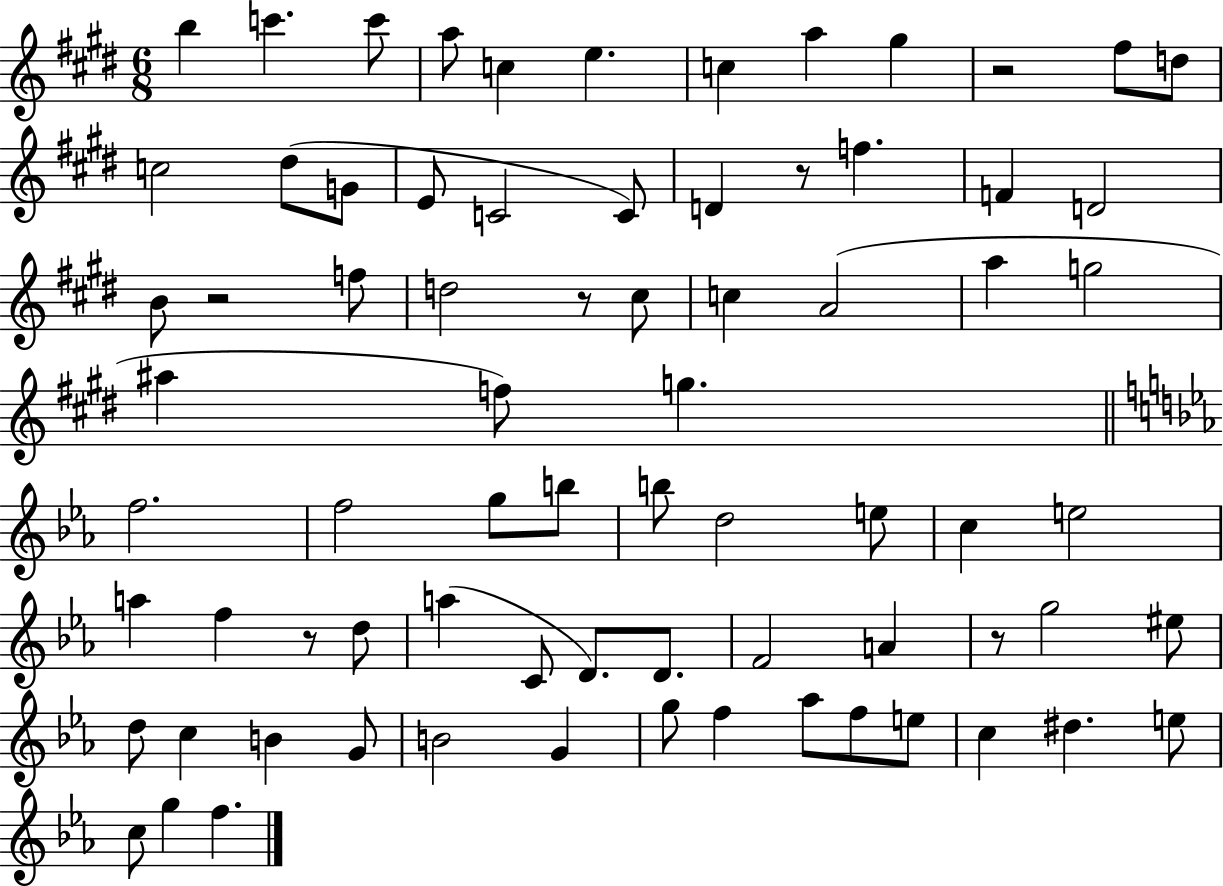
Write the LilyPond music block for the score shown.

{
  \clef treble
  \numericTimeSignature
  \time 6/8
  \key e \major
  b''4 c'''4. c'''8 | a''8 c''4 e''4. | c''4 a''4 gis''4 | r2 fis''8 d''8 | \break c''2 dis''8( g'8 | e'8 c'2 c'8) | d'4 r8 f''4. | f'4 d'2 | \break b'8 r2 f''8 | d''2 r8 cis''8 | c''4 a'2( | a''4 g''2 | \break ais''4 f''8) g''4. | \bar "||" \break \key ees \major f''2. | f''2 g''8 b''8 | b''8 d''2 e''8 | c''4 e''2 | \break a''4 f''4 r8 d''8 | a''4( c'8 d'8.) d'8. | f'2 a'4 | r8 g''2 eis''8 | \break d''8 c''4 b'4 g'8 | b'2 g'4 | g''8 f''4 aes''8 f''8 e''8 | c''4 dis''4. e''8 | \break c''8 g''4 f''4. | \bar "|."
}